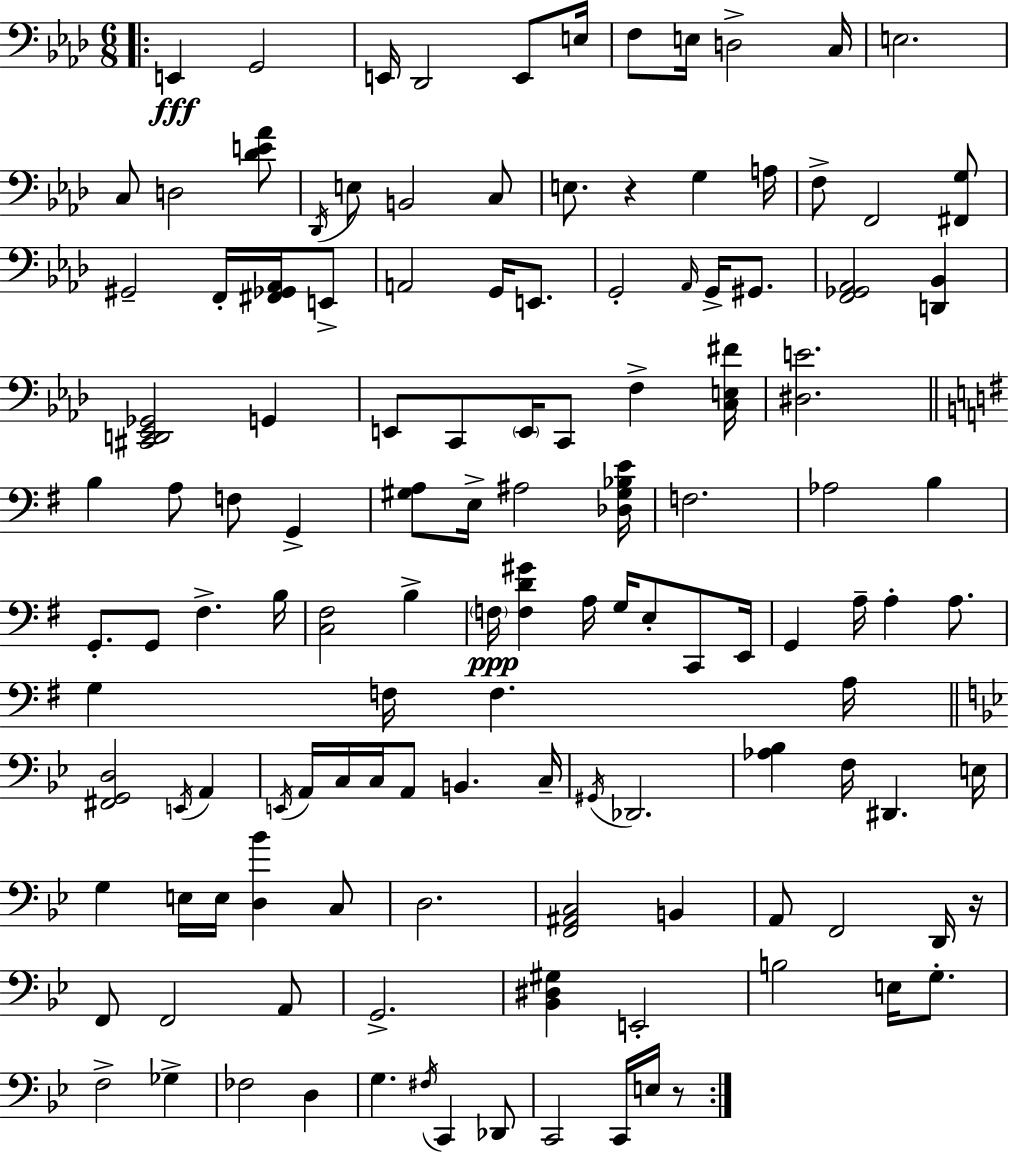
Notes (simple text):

E2/q G2/h E2/s Db2/h E2/e E3/s F3/e E3/s D3/h C3/s E3/h. C3/e D3/h [Db4,E4,Ab4]/e {Db2/s} E3/e B2/h C3/e E3/e. R/q G3/q A3/s F3/e F2/h [F#2,G3]/e G#2/h F2/s [F#2,Gb2,Ab2]/s E2/e A2/h G2/s E2/e. G2/h {Ab2/s} G2/s G#2/e. [F2,Gb2,Ab2]/h [D2,Bb2]/q [C#2,D2,Eb2,Gb2]/h G2/q E2/e C2/e E2/s C2/e F3/q [C3,E3,F#4]/s [D#3,E4]/h. B3/q A3/e F3/e G2/q [G#3,A3]/e E3/s A#3/h [Db3,G#3,Bb3,E4]/s F3/h. Ab3/h B3/q G2/e. G2/e F#3/q. B3/s [C3,F#3]/h B3/q F3/s [F3,D4,G#4]/q A3/s G3/s E3/e C2/e E2/s G2/q A3/s A3/q A3/e. G3/q F3/s F3/q. A3/s [F#2,G2,D3]/h {E2/s} A2/q {E2/s} A2/s C3/s C3/s A2/e B2/q. C3/s {G#2/s} Db2/h. [Ab3,Bb3]/q F3/s D#2/q. E3/s G3/q E3/s E3/s [D3,Bb4]/q C3/e D3/h. [F2,A#2,C3]/h B2/q A2/e F2/h D2/s R/s F2/e F2/h A2/e G2/h. [Bb2,D#3,G#3]/q E2/h B3/h E3/s G3/e. F3/h Gb3/q Fb3/h D3/q G3/q. {F#3/s} C2/q Db2/e C2/h C2/s E3/s R/e